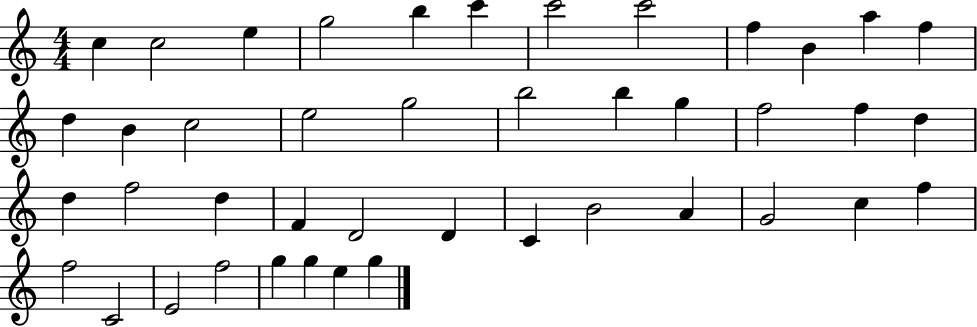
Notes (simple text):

C5/q C5/h E5/q G5/h B5/q C6/q C6/h C6/h F5/q B4/q A5/q F5/q D5/q B4/q C5/h E5/h G5/h B5/h B5/q G5/q F5/h F5/q D5/q D5/q F5/h D5/q F4/q D4/h D4/q C4/q B4/h A4/q G4/h C5/q F5/q F5/h C4/h E4/h F5/h G5/q G5/q E5/q G5/q